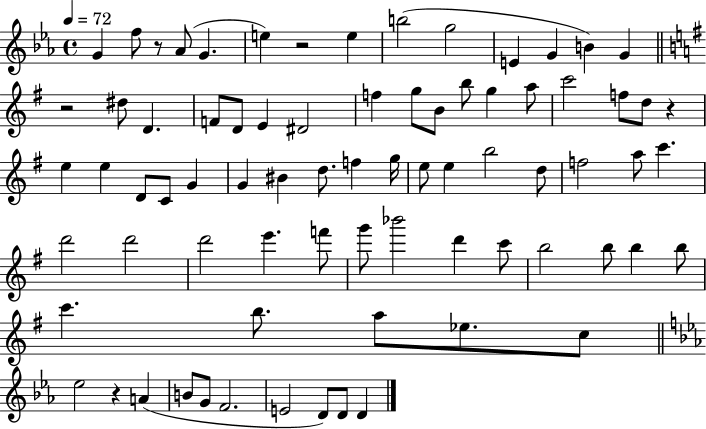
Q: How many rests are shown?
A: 5